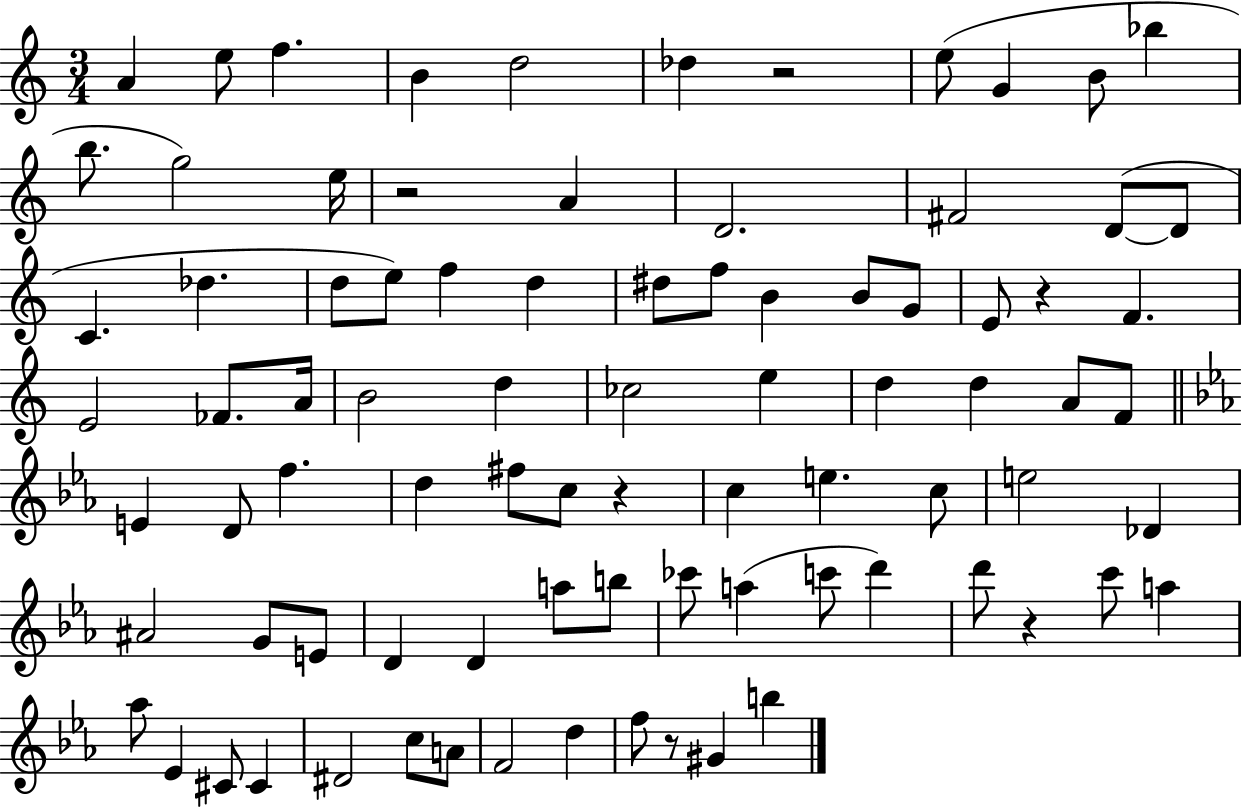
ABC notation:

X:1
T:
M:3/4
L:1/8
K:C
A2 e f3 | B2 d4 | _d2 z4 | (e G2 B _b2 |
b3/2 g4) e/2 | z4 A2 | D6 | ^F4 (D- D |
C3 _d3 | d e) f2 d2 | ^d f B2 B G | E z2 F3 |
E4 _F3/2 A/2 | B4 d2 | _c4 e2 | d2 d2 A F ||
K:Cm
=E2 D f3 | d2 ^f c z2 | c2 =e3 c | =e4 _D2 |
^A4 G =E | D2 D2 =a =b | _c' (=a2 =c' d'2) | d' z2 c' =a2 |
a E2 ^C ^C2 | ^D4 c =A | F4 d2 | f z ^G2 =b2 |]